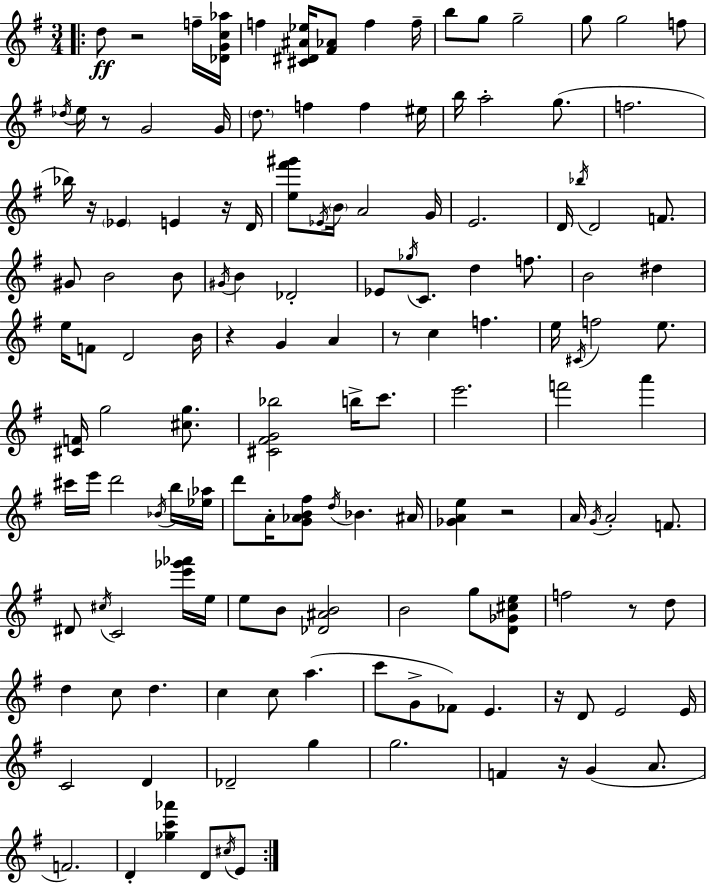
{
  \clef treble
  \numericTimeSignature
  \time 3/4
  \key e \minor
  \repeat volta 2 { \bar ".|:" d''8\ff r2 f''16-- <des' g' c'' aes''>16 | f''4 <cis' dis' ais' ees''>16 <fis' aes'>8 f''4 f''16-- | b''8 g''8 g''2-- | g''8 g''2 f''8 | \break \acciaccatura { des''16 } e''16 r8 g'2 g'16 | \parenthesize d''8. f''4 f''4 eis''16 | b''16 a''2-. g''8.( | f''2. | \break bes''16) r16 \parenthesize ees'4 e'4 r16 d'16 | <e'' fis''' gis'''>8 \acciaccatura { ees'16 } \parenthesize b'16 a'2 g'16 | e'2. | d'16 \acciaccatura { bes''16 } d'2 f'8. | \break gis'8 b'2 b'8 | \acciaccatura { gis'16 } b'4 des'2-. | ees'8 \acciaccatura { ges''16 } c'8. d''4 f''8. | b'2 dis''4 | \break e''16 f'8 d'2 b'16 | r4 g'4 a'4 | r8 c''4 f''4. | e''16 \acciaccatura { cis'16 } f''2 e''8. | \break <cis' f'>16 g''2 <cis'' g''>8. | <cis' fis' g' bes''>2 b''16-> c'''8. | e'''2. | f'''2 a'''4 | \break cis'''16 e'''16 d'''2 \acciaccatura { bes'16 } b''16 <ees'' aes''>16 | d'''8 a'16-. <g' aes' b' fis''>8 \acciaccatura { d''16 } bes'4. ais'16 | <ges' a' e''>4 r2 | a'16 \acciaccatura { g'16 } a'2-. f'8. | \break dis'8 \acciaccatura { cis''16 } c'2 <e''' ges''' aes'''>16 e''16 | e''8 b'8 <des' ais' b'>2 | b'2 g''8 <d' ges' cis'' e''>8 | f''2 r8 d''8 | \break d''4 c''8 d''4. | c''4 c''8 a''4.( | c'''8 g'8-> fes'8) e'4. | r16 d'8 e'2 e'16 | \break c'2 d'4 | des'2-- g''4 | g''2. | f'4 r16 g'4( a'8. | \break f'2.) | d'4-. <ges'' c''' aes'''>4 d'8 \acciaccatura { cis''16 } e'8 | }
}